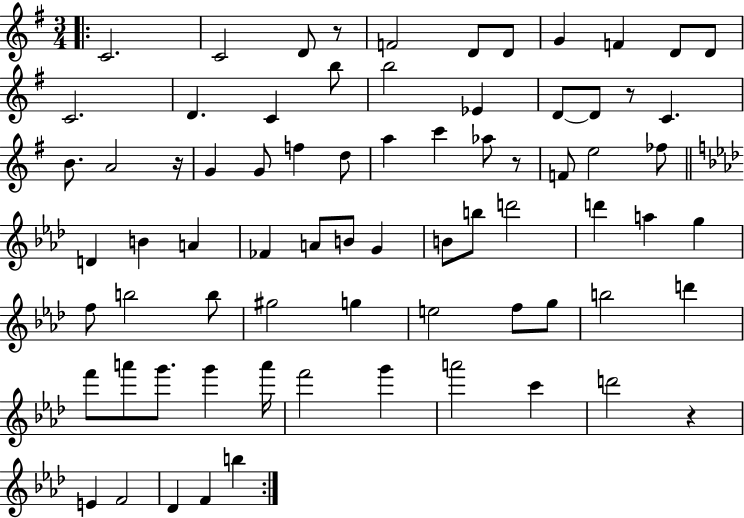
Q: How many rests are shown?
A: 5